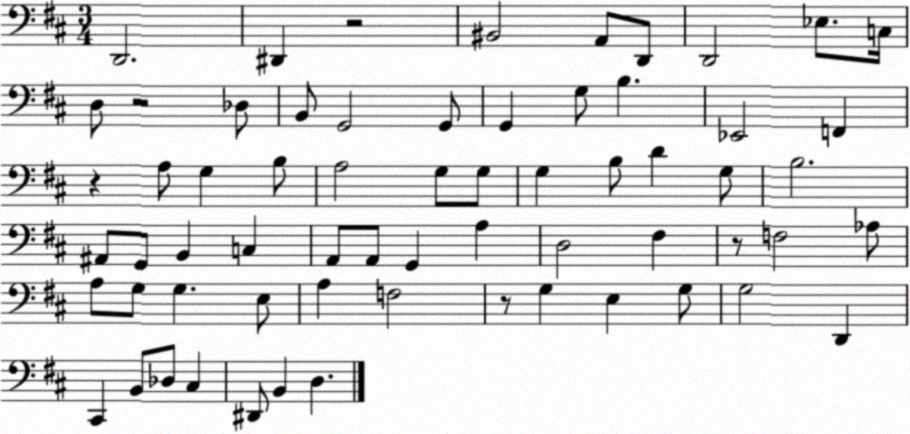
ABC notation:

X:1
T:
M:3/4
L:1/8
K:D clef=bass
D,,6 | ^D,,2 z4 | ^B,,4 A,, D,, | D,,4 _E,3/2 =C,/2 |
D, z4 _D, | B,, G,,4 G,, | G,,2 G, B,3 | _E,,4 =F,,2 |
z2 A, G,2 B, | A,4 G, G, | G,2 B, D2 G, | B,6 |
^A,, G,, B,,2 =C,2 | A,, A,, G,,2 A,2 | D,4 F,2 | z =F,4 _A, |
A, G, G,3 E, | A,2 =F,4 | z G,2 E,2 G, | G,4 D,,2 |
C,,2 B,, _D, C,2 | ^D,, B,,2 =D,3 |]